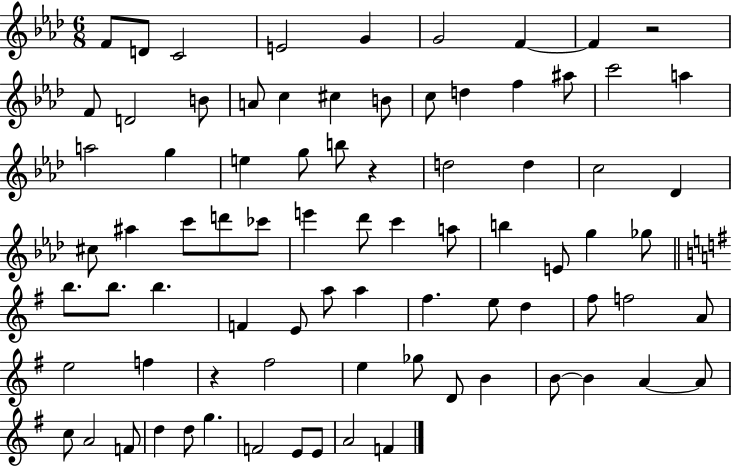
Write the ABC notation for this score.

X:1
T:
M:6/8
L:1/8
K:Ab
F =D C4 | =E4 G2 | G4 F2- | F2 z4 |
F =D4 =B | =A c2 ^c2 =B | c =d2 f2 ^a | c'4 =a2 |
=a4 g2 | =e2 g =b z2 | =d4 =d2 | c4 D2 |
^c ^a2 =c' =d' _c' | =e'2 d' c'2 =a | =b2 =E g2 _g ||
K:G
b3/2 b3/2 b3 | =F2 E a a2 | f3 e d2 | f =f4 A |
e4 =f2 | z2 f4 | e2 _g D B2 | B- B2 A2- A |
c A4 =F | d2 d g3 | =F4 E E | A4 =F2 |]